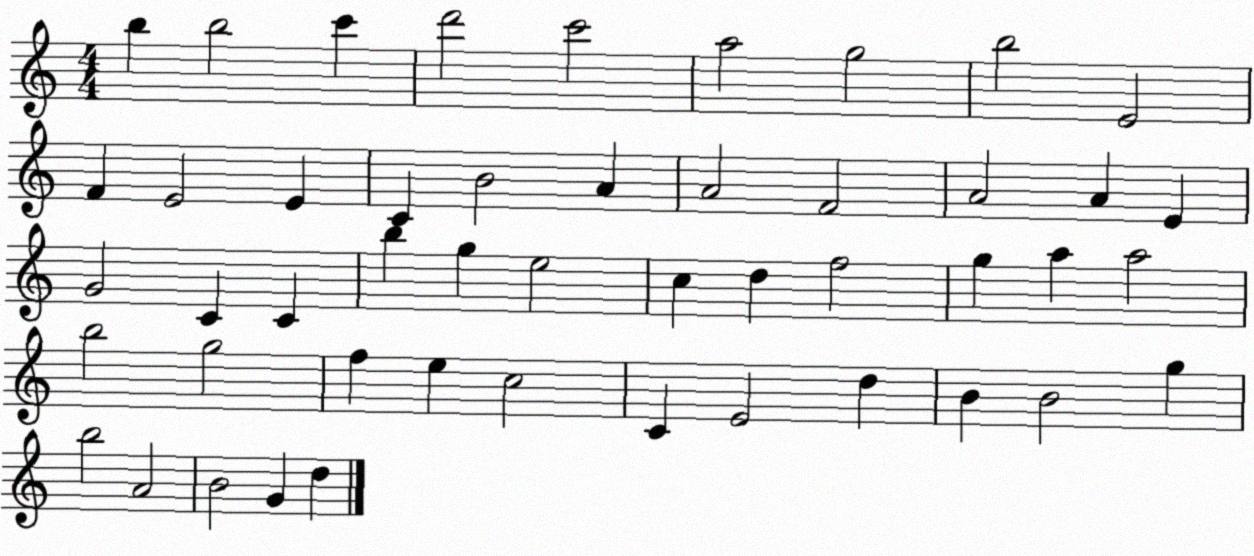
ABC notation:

X:1
T:
M:4/4
L:1/8
K:C
b2 b4 c'2 | d'4 c'4 | a4 g4 | b4 E4 |
F2 E4 E2 | C2 B4 A2 | A4 F4 | A4 A2 E2 |
G4 C2 C2 | b2 g2 e4 | c2 d2 f4 | g2 a2 a4 |
b4 g4 | f2 e2 c4 | C2 E4 d2 | B2 B4 g2 |
b4 A4 | B4 G2 d2 |]